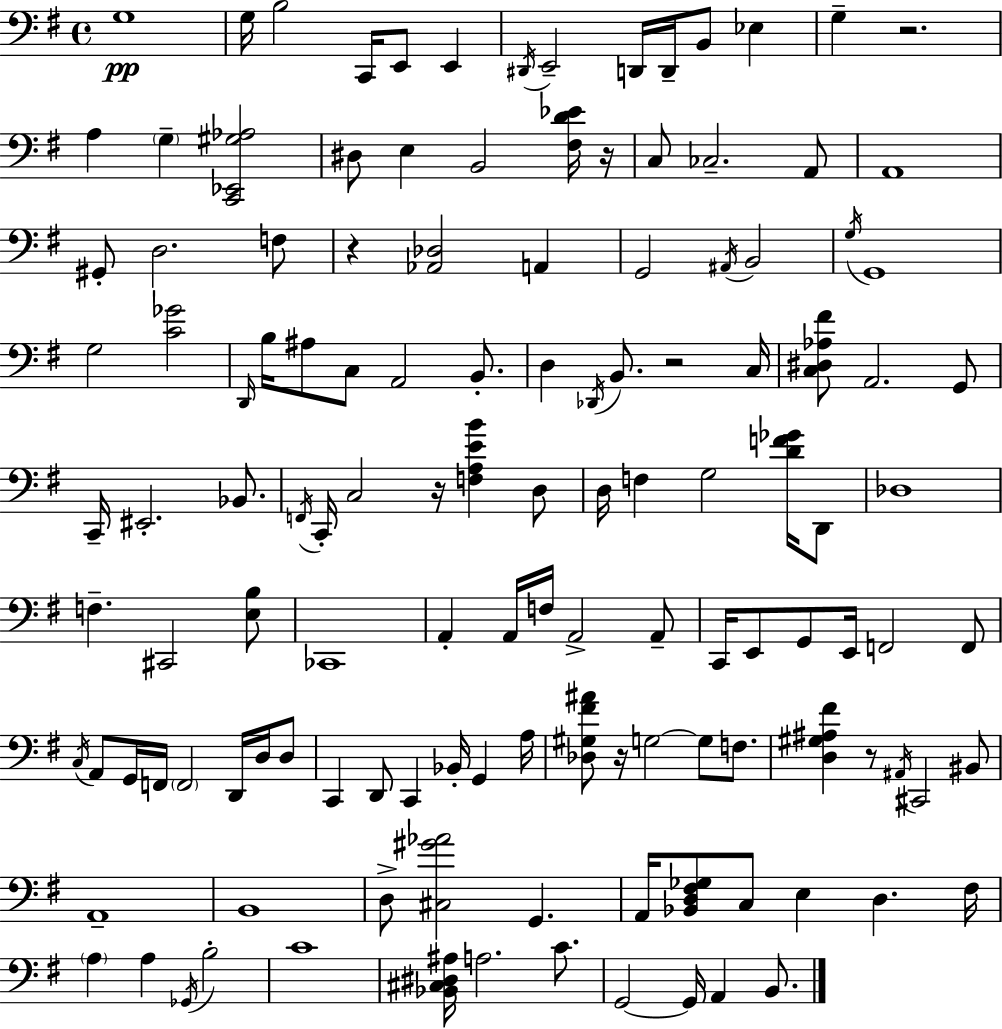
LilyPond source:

{
  \clef bass
  \time 4/4
  \defaultTimeSignature
  \key e \minor
  g1\pp | g16 b2 c,16 e,8 e,4 | \acciaccatura { dis,16 } e,2-- d,16 d,16-- b,8 ees4 | g4-- r2. | \break a4 \parenthesize g4-- <c, ees, gis aes>2 | dis8 e4 b,2 <fis d' ees'>16 r16 | c8 ces2.-- a,8 | a,1 | \break gis,8-. d2. f8 | r4 <aes, des>2 a,4 | g,2 \acciaccatura { ais,16 } b,2 | \acciaccatura { g16 } g,1 | \break g2 <c' ges'>2 | \grace { d,16 } b16 ais8 c8 a,2 b,8.-. | d4 \acciaccatura { des,16 } b,8. r2 c16 | <c dis aes fis'>8 a,2. g,8 | \break c,16-- eis,2.-. bes,8. | \acciaccatura { f,16 } c,16-. c2 r16 <f a e' b'>4 d8 | d16 f4 g2 <d' f' ges'>16 d,8 | des1 | \break f4.-- cis,2 <e b>8 | ces,1 | a,4-. a,16 f16 a,2-> a,8-- | c,16 e,8 g,8 e,16 f,2 f,8 | \break \acciaccatura { c16 } a,8 g,16 f,16 \parenthesize f,2 d,16 d16 d8 | c,4 d,8 c,4 bes,16-. g,4 a16 | <des gis fis' ais'>8 r16 g2~ g8 f8. | <d gis ais fis'>4 r8 \acciaccatura { ais,16 } cis,2 bis,8 | \break a,1-- | b,1 | d8-> <cis gis' aes'>2 g,4. | a,16 <bes, d fis ges>8 c8 e4 d4. fis16 | \break \parenthesize a4 a4 \acciaccatura { ges,16 } b2-. | c'1 | <bes, cis dis ais>16 a2. c'8. | g,2~ g,16 a,4 b,8. | \break \bar "|."
}